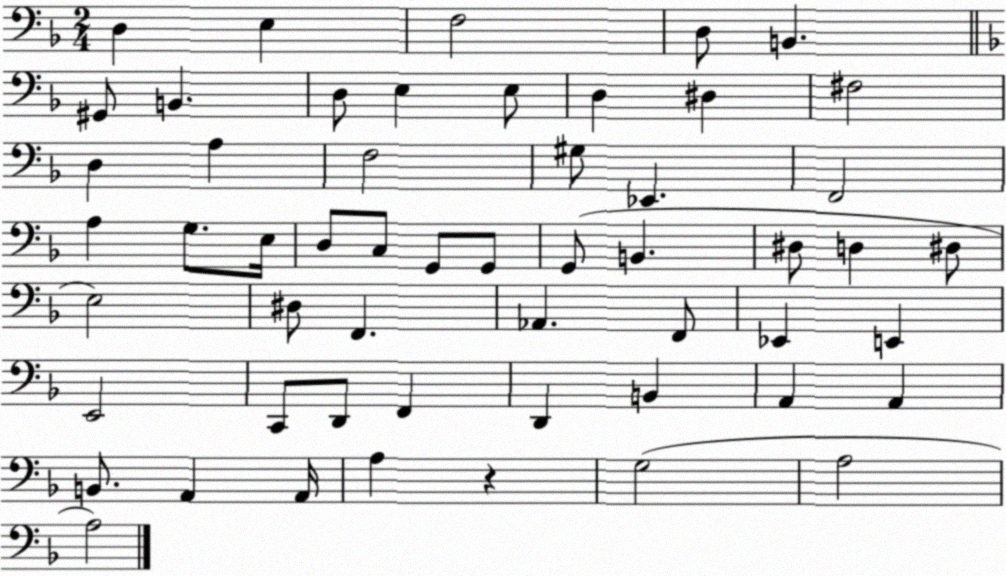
X:1
T:
M:2/4
L:1/8
K:F clef=bass
D,2 E,2 | F,4 | D, =B,,3 ||
K:F clef=bass
^G,, =B,,3 | D, E,2 E, | D,2 ^D,2 | ^F,4 |
D,2 A,2 | F,4 | ^G, _E,,3 | F,,4 |
A,2 G,3/2 E,/2 | D, C, G,, G,, | (G,, =B,,3 | ^D, =D,2 ^D, |
E,4) | ^D, F,,3 | _A,,3 F,, | _E,,2 =E,,2 |
E,,4 | C,, D,, F,,2 | D,,2 =B,,2 | A,,2 A,,2 |
=B,,3/2 A,,2 A,,/2 | A,2 z2 | (G,4 | A,4 |
A,4) |]